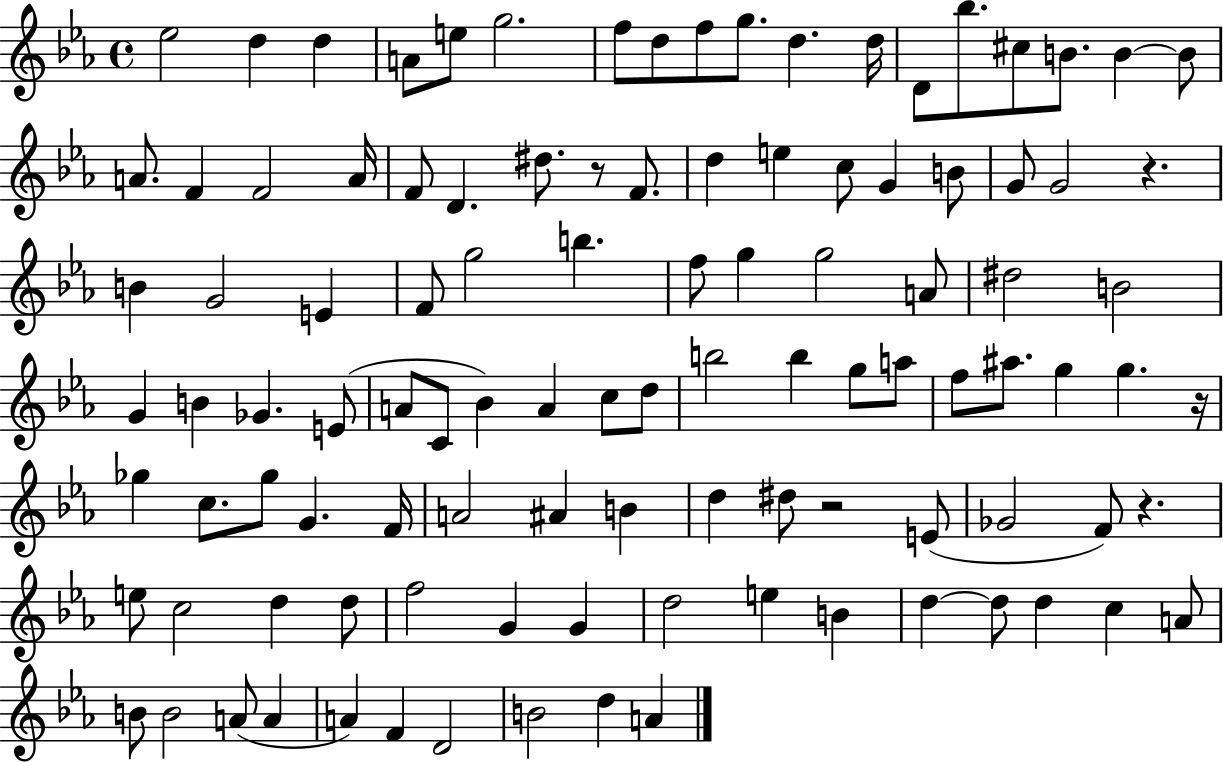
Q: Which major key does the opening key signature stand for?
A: Eb major